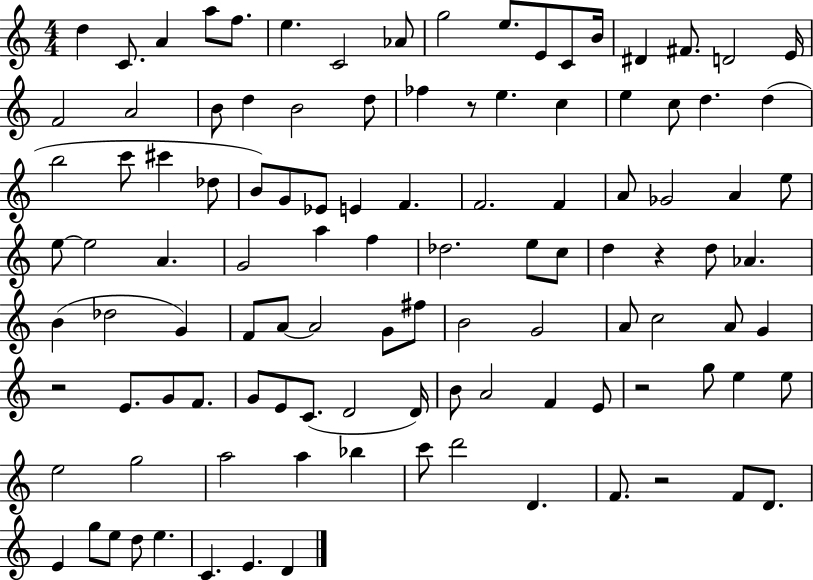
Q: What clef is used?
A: treble